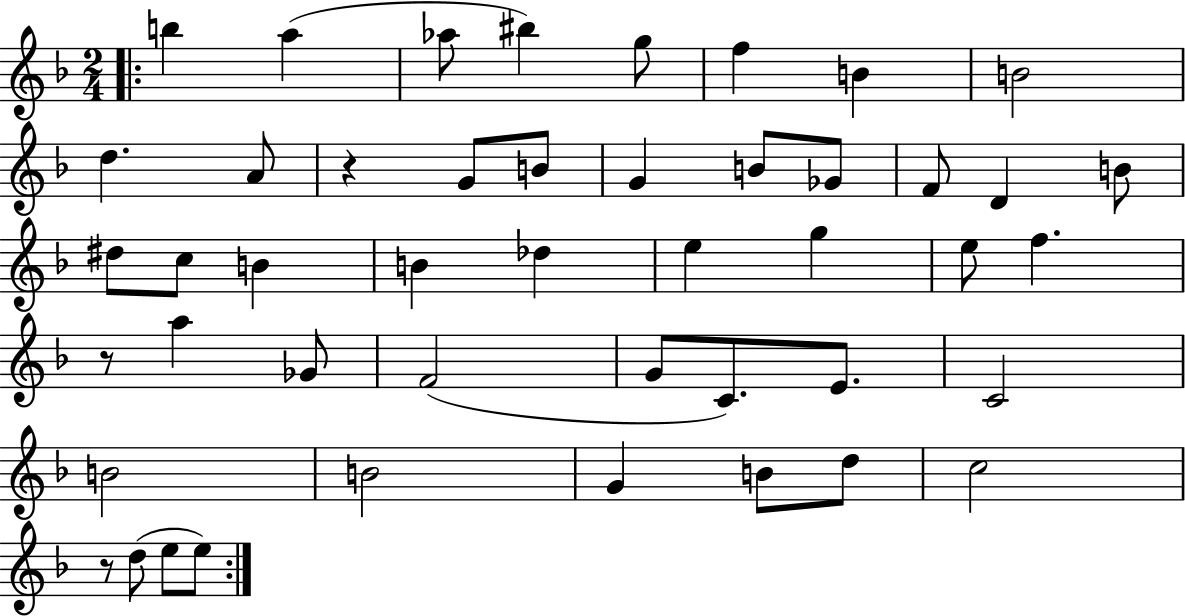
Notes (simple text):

B5/q A5/q Ab5/e B#5/q G5/e F5/q B4/q B4/h D5/q. A4/e R/q G4/e B4/e G4/q B4/e Gb4/e F4/e D4/q B4/e D#5/e C5/e B4/q B4/q Db5/q E5/q G5/q E5/e F5/q. R/e A5/q Gb4/e F4/h G4/e C4/e. E4/e. C4/h B4/h B4/h G4/q B4/e D5/e C5/h R/e D5/e E5/e E5/e